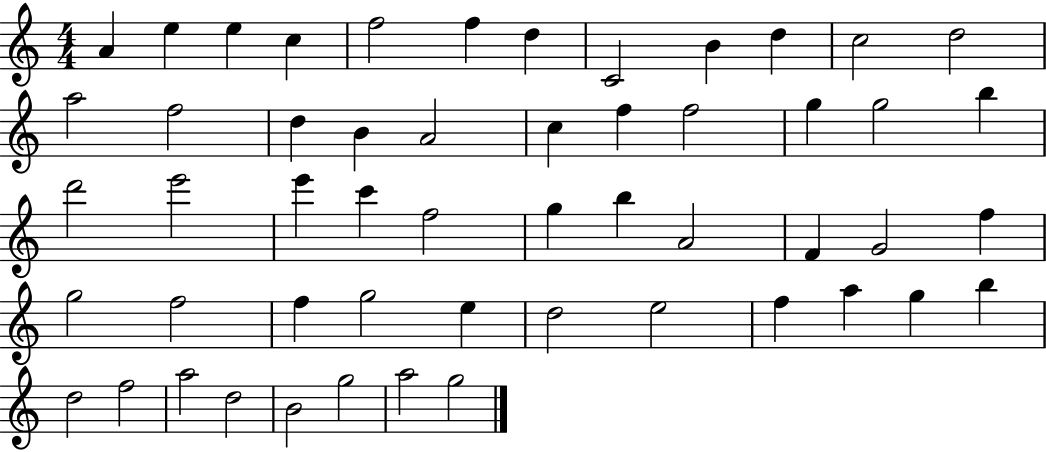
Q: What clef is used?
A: treble